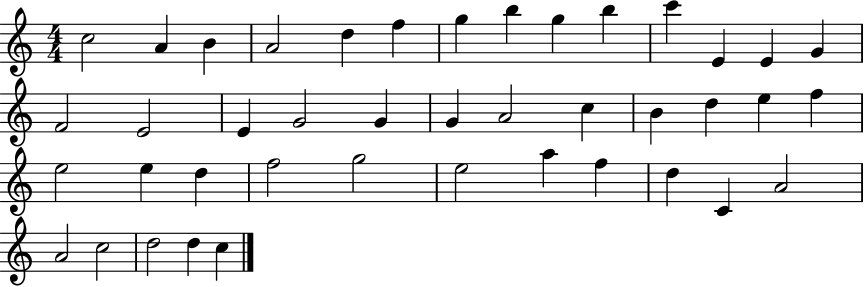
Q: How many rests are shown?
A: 0